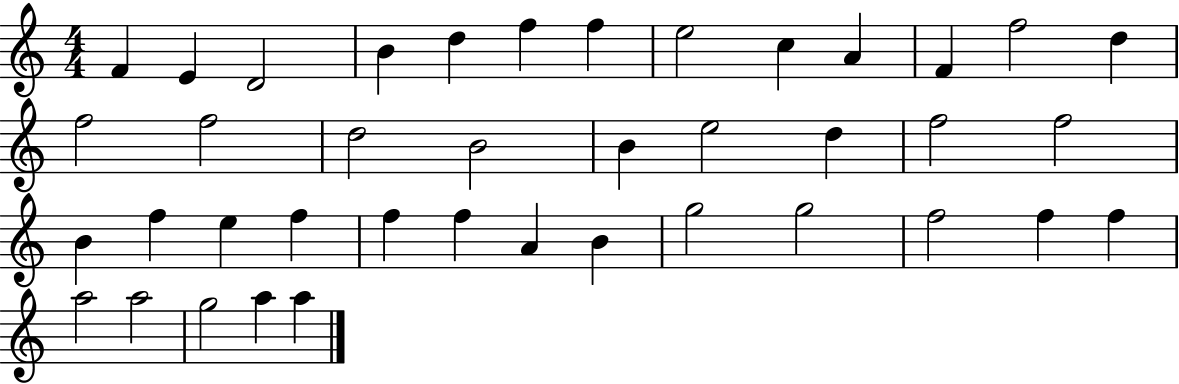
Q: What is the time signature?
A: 4/4